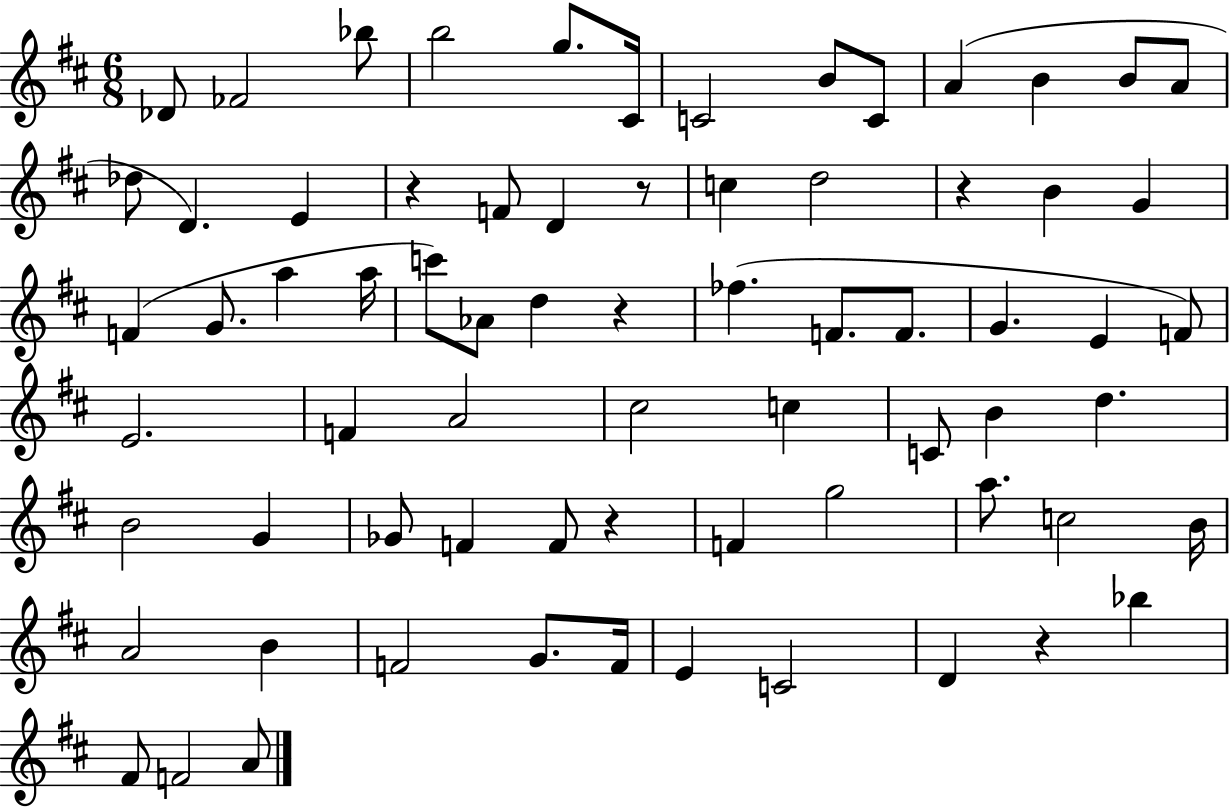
X:1
T:
M:6/8
L:1/8
K:D
_D _F4 _b | b4 g3/2 C/2 | =C4 B =C | (A2 B2 B A |
_d =D3) E2 | z2 =F D2 z | =c2 d4 | z2 B2 G2 |
(=F2 G3/2 a2 a/2 | =c') _A d2 z2 | (_f3 =F3/2 =F3/2 | G3 E2 =F) |
E6 | =F2 A4 | c4 =c2 | =C B2 d3 |
B4 G2 | _G =F2 =F z2 | =F2 g4 | a3/2 =c4 B/2 |
A4 B2 | =F4 G3/2 =F/2 | E2 =C4 | D2 z2 _b2 |
F =F4 A |]